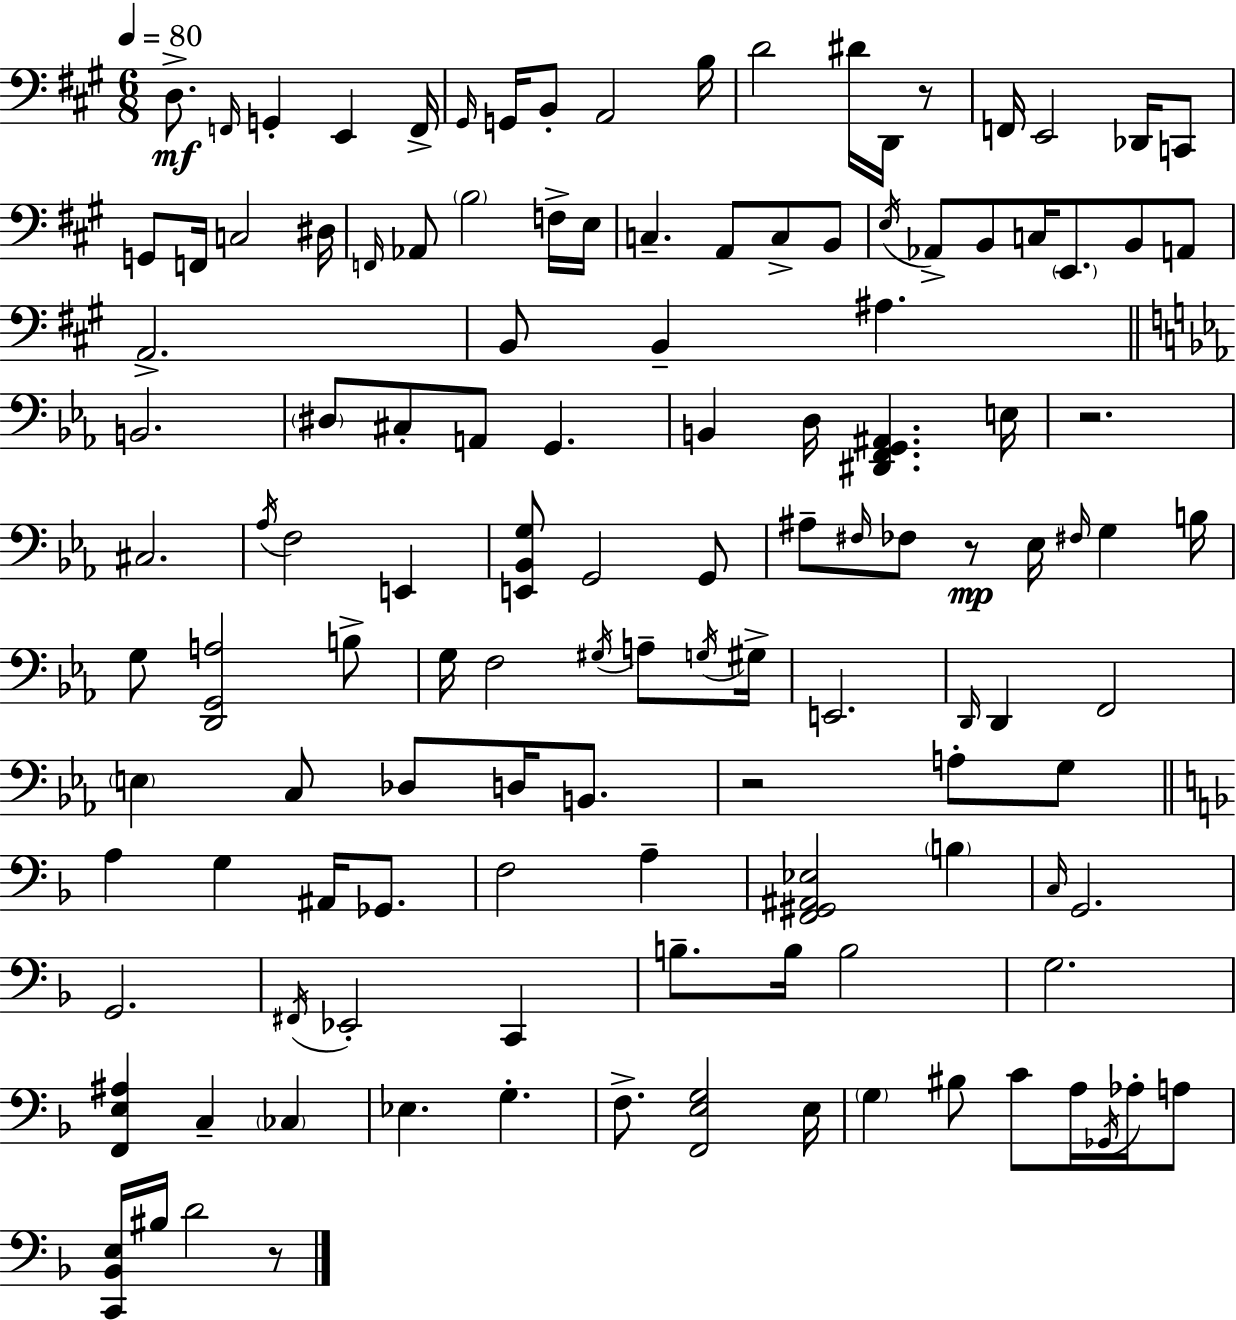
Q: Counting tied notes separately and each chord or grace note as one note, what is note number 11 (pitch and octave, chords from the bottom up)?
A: D4